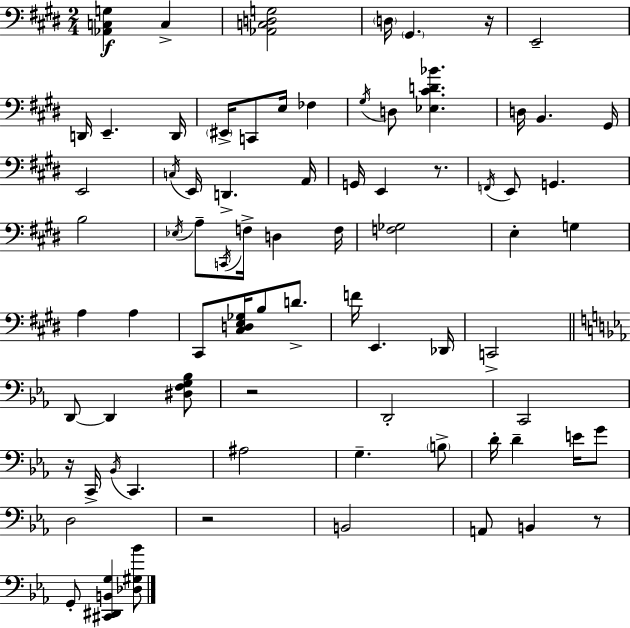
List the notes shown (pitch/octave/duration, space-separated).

[Ab2,C3,G3]/q C3/q [Ab2,C3,D3,G3]/h D3/s G#2/q. R/s E2/h D2/s E2/q. D2/s E#2/s C2/e E3/s Fb3/q {G#3/s} D3/e [Eb3,C#4,D4,Bb4]/q. D3/s B2/q. G#2/s E2/h {C3/s} E2/s D2/q. A2/s G2/s E2/q R/e. {F2/s} E2/e G2/q. B3/h {Eb3/s} A3/e {C2/s} F3/s D3/q F3/s [F3,Gb3]/h E3/q G3/q A3/q A3/q C#2/e [C#3,D3,E3,Gb3]/s B3/e D4/e. F4/s E2/q. Db2/s C2/h D2/e D2/q [D#3,F3,G3,Bb3]/e R/h D2/h C2/h R/s C2/s {Bb2/s} C2/q. A#3/h G3/q. B3/e D4/s D4/q E4/s G4/e D3/h R/h B2/h A2/e B2/q R/e G2/e [C#2,D#2,B2,G3]/q [Db3,G#3,Bb4]/e